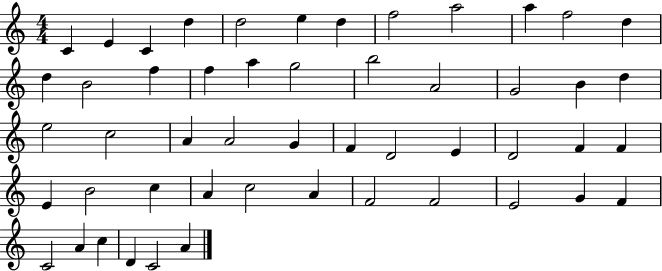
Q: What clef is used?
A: treble